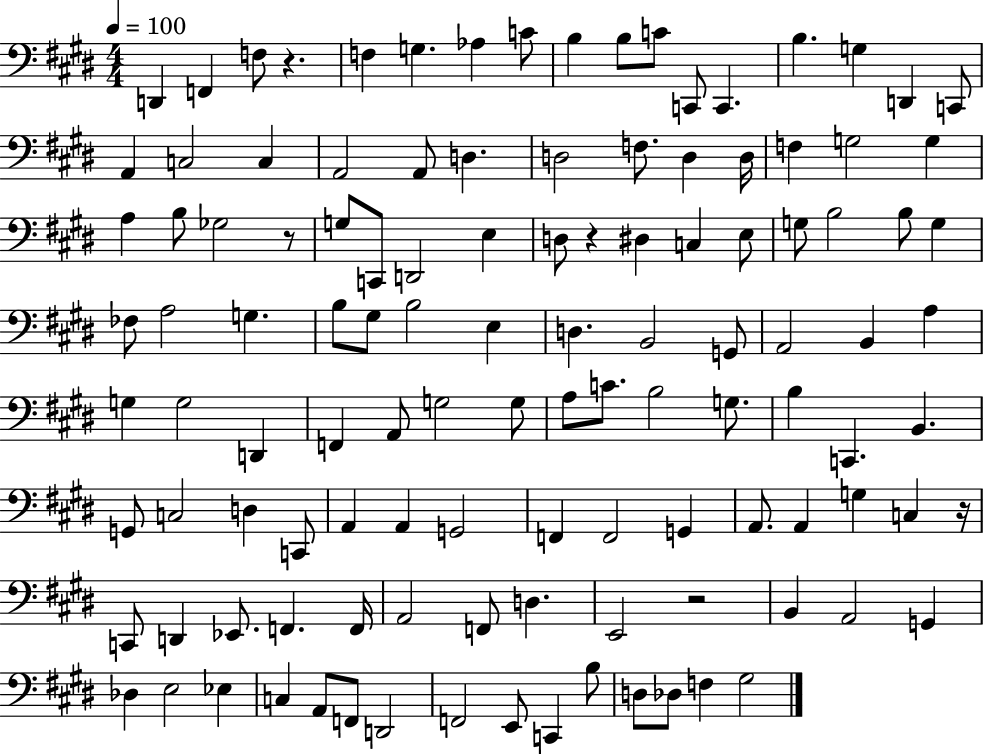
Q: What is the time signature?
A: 4/4